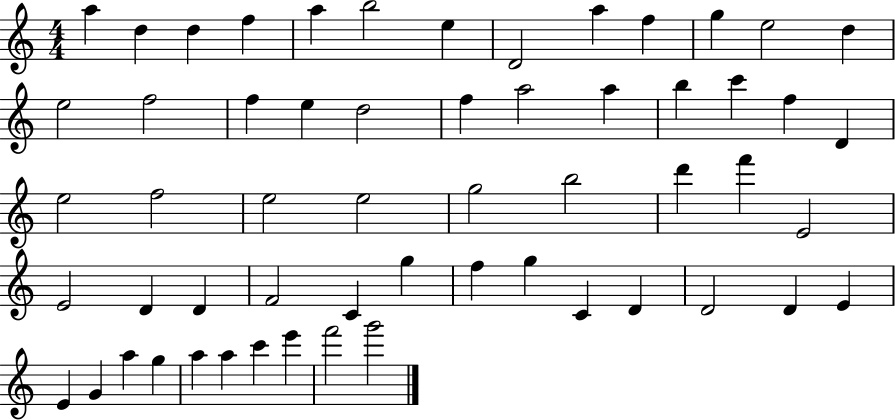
X:1
T:
M:4/4
L:1/8
K:C
a2 d2 d2 f2 | a2 b4 e2 | D4 a2 f2 | g2 e4 d2 |
e4 f4 | f2 e2 d4 | f2 a4 a2 | b2 c'2 f2 D2 |
e4 f4 | e4 e4 | g4 b4 | d'2 f'2 E4 |
E4 D2 D2 | F4 C2 g2 | f2 g2 C2 D2 | D4 D2 E2 |
E2 G2 a2 g2 | a2 a2 c'2 e'2 | f'4 g'4 |]